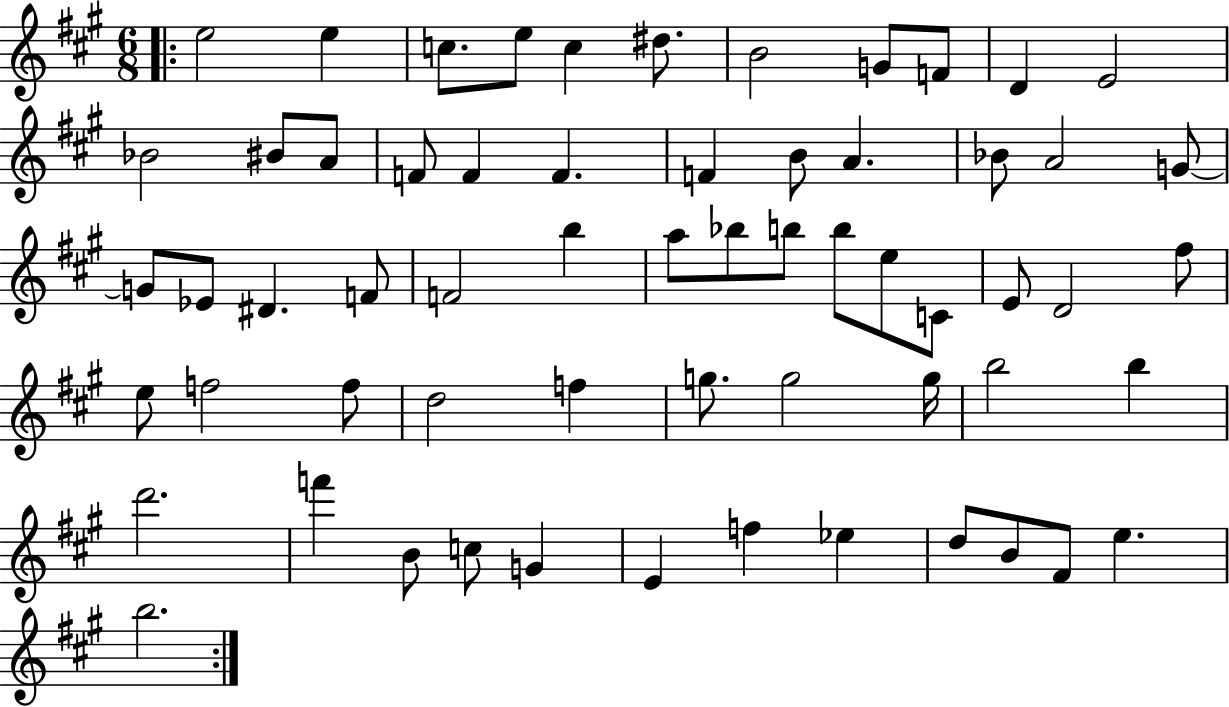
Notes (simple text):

E5/h E5/q C5/e. E5/e C5/q D#5/e. B4/h G4/e F4/e D4/q E4/h Bb4/h B#4/e A4/e F4/e F4/q F4/q. F4/q B4/e A4/q. Bb4/e A4/h G4/e G4/e Eb4/e D#4/q. F4/e F4/h B5/q A5/e Bb5/e B5/e B5/e E5/e C4/e E4/e D4/h F#5/e E5/e F5/h F5/e D5/h F5/q G5/e. G5/h G5/s B5/h B5/q D6/h. F6/q B4/e C5/e G4/q E4/q F5/q Eb5/q D5/e B4/e F#4/e E5/q. B5/h.